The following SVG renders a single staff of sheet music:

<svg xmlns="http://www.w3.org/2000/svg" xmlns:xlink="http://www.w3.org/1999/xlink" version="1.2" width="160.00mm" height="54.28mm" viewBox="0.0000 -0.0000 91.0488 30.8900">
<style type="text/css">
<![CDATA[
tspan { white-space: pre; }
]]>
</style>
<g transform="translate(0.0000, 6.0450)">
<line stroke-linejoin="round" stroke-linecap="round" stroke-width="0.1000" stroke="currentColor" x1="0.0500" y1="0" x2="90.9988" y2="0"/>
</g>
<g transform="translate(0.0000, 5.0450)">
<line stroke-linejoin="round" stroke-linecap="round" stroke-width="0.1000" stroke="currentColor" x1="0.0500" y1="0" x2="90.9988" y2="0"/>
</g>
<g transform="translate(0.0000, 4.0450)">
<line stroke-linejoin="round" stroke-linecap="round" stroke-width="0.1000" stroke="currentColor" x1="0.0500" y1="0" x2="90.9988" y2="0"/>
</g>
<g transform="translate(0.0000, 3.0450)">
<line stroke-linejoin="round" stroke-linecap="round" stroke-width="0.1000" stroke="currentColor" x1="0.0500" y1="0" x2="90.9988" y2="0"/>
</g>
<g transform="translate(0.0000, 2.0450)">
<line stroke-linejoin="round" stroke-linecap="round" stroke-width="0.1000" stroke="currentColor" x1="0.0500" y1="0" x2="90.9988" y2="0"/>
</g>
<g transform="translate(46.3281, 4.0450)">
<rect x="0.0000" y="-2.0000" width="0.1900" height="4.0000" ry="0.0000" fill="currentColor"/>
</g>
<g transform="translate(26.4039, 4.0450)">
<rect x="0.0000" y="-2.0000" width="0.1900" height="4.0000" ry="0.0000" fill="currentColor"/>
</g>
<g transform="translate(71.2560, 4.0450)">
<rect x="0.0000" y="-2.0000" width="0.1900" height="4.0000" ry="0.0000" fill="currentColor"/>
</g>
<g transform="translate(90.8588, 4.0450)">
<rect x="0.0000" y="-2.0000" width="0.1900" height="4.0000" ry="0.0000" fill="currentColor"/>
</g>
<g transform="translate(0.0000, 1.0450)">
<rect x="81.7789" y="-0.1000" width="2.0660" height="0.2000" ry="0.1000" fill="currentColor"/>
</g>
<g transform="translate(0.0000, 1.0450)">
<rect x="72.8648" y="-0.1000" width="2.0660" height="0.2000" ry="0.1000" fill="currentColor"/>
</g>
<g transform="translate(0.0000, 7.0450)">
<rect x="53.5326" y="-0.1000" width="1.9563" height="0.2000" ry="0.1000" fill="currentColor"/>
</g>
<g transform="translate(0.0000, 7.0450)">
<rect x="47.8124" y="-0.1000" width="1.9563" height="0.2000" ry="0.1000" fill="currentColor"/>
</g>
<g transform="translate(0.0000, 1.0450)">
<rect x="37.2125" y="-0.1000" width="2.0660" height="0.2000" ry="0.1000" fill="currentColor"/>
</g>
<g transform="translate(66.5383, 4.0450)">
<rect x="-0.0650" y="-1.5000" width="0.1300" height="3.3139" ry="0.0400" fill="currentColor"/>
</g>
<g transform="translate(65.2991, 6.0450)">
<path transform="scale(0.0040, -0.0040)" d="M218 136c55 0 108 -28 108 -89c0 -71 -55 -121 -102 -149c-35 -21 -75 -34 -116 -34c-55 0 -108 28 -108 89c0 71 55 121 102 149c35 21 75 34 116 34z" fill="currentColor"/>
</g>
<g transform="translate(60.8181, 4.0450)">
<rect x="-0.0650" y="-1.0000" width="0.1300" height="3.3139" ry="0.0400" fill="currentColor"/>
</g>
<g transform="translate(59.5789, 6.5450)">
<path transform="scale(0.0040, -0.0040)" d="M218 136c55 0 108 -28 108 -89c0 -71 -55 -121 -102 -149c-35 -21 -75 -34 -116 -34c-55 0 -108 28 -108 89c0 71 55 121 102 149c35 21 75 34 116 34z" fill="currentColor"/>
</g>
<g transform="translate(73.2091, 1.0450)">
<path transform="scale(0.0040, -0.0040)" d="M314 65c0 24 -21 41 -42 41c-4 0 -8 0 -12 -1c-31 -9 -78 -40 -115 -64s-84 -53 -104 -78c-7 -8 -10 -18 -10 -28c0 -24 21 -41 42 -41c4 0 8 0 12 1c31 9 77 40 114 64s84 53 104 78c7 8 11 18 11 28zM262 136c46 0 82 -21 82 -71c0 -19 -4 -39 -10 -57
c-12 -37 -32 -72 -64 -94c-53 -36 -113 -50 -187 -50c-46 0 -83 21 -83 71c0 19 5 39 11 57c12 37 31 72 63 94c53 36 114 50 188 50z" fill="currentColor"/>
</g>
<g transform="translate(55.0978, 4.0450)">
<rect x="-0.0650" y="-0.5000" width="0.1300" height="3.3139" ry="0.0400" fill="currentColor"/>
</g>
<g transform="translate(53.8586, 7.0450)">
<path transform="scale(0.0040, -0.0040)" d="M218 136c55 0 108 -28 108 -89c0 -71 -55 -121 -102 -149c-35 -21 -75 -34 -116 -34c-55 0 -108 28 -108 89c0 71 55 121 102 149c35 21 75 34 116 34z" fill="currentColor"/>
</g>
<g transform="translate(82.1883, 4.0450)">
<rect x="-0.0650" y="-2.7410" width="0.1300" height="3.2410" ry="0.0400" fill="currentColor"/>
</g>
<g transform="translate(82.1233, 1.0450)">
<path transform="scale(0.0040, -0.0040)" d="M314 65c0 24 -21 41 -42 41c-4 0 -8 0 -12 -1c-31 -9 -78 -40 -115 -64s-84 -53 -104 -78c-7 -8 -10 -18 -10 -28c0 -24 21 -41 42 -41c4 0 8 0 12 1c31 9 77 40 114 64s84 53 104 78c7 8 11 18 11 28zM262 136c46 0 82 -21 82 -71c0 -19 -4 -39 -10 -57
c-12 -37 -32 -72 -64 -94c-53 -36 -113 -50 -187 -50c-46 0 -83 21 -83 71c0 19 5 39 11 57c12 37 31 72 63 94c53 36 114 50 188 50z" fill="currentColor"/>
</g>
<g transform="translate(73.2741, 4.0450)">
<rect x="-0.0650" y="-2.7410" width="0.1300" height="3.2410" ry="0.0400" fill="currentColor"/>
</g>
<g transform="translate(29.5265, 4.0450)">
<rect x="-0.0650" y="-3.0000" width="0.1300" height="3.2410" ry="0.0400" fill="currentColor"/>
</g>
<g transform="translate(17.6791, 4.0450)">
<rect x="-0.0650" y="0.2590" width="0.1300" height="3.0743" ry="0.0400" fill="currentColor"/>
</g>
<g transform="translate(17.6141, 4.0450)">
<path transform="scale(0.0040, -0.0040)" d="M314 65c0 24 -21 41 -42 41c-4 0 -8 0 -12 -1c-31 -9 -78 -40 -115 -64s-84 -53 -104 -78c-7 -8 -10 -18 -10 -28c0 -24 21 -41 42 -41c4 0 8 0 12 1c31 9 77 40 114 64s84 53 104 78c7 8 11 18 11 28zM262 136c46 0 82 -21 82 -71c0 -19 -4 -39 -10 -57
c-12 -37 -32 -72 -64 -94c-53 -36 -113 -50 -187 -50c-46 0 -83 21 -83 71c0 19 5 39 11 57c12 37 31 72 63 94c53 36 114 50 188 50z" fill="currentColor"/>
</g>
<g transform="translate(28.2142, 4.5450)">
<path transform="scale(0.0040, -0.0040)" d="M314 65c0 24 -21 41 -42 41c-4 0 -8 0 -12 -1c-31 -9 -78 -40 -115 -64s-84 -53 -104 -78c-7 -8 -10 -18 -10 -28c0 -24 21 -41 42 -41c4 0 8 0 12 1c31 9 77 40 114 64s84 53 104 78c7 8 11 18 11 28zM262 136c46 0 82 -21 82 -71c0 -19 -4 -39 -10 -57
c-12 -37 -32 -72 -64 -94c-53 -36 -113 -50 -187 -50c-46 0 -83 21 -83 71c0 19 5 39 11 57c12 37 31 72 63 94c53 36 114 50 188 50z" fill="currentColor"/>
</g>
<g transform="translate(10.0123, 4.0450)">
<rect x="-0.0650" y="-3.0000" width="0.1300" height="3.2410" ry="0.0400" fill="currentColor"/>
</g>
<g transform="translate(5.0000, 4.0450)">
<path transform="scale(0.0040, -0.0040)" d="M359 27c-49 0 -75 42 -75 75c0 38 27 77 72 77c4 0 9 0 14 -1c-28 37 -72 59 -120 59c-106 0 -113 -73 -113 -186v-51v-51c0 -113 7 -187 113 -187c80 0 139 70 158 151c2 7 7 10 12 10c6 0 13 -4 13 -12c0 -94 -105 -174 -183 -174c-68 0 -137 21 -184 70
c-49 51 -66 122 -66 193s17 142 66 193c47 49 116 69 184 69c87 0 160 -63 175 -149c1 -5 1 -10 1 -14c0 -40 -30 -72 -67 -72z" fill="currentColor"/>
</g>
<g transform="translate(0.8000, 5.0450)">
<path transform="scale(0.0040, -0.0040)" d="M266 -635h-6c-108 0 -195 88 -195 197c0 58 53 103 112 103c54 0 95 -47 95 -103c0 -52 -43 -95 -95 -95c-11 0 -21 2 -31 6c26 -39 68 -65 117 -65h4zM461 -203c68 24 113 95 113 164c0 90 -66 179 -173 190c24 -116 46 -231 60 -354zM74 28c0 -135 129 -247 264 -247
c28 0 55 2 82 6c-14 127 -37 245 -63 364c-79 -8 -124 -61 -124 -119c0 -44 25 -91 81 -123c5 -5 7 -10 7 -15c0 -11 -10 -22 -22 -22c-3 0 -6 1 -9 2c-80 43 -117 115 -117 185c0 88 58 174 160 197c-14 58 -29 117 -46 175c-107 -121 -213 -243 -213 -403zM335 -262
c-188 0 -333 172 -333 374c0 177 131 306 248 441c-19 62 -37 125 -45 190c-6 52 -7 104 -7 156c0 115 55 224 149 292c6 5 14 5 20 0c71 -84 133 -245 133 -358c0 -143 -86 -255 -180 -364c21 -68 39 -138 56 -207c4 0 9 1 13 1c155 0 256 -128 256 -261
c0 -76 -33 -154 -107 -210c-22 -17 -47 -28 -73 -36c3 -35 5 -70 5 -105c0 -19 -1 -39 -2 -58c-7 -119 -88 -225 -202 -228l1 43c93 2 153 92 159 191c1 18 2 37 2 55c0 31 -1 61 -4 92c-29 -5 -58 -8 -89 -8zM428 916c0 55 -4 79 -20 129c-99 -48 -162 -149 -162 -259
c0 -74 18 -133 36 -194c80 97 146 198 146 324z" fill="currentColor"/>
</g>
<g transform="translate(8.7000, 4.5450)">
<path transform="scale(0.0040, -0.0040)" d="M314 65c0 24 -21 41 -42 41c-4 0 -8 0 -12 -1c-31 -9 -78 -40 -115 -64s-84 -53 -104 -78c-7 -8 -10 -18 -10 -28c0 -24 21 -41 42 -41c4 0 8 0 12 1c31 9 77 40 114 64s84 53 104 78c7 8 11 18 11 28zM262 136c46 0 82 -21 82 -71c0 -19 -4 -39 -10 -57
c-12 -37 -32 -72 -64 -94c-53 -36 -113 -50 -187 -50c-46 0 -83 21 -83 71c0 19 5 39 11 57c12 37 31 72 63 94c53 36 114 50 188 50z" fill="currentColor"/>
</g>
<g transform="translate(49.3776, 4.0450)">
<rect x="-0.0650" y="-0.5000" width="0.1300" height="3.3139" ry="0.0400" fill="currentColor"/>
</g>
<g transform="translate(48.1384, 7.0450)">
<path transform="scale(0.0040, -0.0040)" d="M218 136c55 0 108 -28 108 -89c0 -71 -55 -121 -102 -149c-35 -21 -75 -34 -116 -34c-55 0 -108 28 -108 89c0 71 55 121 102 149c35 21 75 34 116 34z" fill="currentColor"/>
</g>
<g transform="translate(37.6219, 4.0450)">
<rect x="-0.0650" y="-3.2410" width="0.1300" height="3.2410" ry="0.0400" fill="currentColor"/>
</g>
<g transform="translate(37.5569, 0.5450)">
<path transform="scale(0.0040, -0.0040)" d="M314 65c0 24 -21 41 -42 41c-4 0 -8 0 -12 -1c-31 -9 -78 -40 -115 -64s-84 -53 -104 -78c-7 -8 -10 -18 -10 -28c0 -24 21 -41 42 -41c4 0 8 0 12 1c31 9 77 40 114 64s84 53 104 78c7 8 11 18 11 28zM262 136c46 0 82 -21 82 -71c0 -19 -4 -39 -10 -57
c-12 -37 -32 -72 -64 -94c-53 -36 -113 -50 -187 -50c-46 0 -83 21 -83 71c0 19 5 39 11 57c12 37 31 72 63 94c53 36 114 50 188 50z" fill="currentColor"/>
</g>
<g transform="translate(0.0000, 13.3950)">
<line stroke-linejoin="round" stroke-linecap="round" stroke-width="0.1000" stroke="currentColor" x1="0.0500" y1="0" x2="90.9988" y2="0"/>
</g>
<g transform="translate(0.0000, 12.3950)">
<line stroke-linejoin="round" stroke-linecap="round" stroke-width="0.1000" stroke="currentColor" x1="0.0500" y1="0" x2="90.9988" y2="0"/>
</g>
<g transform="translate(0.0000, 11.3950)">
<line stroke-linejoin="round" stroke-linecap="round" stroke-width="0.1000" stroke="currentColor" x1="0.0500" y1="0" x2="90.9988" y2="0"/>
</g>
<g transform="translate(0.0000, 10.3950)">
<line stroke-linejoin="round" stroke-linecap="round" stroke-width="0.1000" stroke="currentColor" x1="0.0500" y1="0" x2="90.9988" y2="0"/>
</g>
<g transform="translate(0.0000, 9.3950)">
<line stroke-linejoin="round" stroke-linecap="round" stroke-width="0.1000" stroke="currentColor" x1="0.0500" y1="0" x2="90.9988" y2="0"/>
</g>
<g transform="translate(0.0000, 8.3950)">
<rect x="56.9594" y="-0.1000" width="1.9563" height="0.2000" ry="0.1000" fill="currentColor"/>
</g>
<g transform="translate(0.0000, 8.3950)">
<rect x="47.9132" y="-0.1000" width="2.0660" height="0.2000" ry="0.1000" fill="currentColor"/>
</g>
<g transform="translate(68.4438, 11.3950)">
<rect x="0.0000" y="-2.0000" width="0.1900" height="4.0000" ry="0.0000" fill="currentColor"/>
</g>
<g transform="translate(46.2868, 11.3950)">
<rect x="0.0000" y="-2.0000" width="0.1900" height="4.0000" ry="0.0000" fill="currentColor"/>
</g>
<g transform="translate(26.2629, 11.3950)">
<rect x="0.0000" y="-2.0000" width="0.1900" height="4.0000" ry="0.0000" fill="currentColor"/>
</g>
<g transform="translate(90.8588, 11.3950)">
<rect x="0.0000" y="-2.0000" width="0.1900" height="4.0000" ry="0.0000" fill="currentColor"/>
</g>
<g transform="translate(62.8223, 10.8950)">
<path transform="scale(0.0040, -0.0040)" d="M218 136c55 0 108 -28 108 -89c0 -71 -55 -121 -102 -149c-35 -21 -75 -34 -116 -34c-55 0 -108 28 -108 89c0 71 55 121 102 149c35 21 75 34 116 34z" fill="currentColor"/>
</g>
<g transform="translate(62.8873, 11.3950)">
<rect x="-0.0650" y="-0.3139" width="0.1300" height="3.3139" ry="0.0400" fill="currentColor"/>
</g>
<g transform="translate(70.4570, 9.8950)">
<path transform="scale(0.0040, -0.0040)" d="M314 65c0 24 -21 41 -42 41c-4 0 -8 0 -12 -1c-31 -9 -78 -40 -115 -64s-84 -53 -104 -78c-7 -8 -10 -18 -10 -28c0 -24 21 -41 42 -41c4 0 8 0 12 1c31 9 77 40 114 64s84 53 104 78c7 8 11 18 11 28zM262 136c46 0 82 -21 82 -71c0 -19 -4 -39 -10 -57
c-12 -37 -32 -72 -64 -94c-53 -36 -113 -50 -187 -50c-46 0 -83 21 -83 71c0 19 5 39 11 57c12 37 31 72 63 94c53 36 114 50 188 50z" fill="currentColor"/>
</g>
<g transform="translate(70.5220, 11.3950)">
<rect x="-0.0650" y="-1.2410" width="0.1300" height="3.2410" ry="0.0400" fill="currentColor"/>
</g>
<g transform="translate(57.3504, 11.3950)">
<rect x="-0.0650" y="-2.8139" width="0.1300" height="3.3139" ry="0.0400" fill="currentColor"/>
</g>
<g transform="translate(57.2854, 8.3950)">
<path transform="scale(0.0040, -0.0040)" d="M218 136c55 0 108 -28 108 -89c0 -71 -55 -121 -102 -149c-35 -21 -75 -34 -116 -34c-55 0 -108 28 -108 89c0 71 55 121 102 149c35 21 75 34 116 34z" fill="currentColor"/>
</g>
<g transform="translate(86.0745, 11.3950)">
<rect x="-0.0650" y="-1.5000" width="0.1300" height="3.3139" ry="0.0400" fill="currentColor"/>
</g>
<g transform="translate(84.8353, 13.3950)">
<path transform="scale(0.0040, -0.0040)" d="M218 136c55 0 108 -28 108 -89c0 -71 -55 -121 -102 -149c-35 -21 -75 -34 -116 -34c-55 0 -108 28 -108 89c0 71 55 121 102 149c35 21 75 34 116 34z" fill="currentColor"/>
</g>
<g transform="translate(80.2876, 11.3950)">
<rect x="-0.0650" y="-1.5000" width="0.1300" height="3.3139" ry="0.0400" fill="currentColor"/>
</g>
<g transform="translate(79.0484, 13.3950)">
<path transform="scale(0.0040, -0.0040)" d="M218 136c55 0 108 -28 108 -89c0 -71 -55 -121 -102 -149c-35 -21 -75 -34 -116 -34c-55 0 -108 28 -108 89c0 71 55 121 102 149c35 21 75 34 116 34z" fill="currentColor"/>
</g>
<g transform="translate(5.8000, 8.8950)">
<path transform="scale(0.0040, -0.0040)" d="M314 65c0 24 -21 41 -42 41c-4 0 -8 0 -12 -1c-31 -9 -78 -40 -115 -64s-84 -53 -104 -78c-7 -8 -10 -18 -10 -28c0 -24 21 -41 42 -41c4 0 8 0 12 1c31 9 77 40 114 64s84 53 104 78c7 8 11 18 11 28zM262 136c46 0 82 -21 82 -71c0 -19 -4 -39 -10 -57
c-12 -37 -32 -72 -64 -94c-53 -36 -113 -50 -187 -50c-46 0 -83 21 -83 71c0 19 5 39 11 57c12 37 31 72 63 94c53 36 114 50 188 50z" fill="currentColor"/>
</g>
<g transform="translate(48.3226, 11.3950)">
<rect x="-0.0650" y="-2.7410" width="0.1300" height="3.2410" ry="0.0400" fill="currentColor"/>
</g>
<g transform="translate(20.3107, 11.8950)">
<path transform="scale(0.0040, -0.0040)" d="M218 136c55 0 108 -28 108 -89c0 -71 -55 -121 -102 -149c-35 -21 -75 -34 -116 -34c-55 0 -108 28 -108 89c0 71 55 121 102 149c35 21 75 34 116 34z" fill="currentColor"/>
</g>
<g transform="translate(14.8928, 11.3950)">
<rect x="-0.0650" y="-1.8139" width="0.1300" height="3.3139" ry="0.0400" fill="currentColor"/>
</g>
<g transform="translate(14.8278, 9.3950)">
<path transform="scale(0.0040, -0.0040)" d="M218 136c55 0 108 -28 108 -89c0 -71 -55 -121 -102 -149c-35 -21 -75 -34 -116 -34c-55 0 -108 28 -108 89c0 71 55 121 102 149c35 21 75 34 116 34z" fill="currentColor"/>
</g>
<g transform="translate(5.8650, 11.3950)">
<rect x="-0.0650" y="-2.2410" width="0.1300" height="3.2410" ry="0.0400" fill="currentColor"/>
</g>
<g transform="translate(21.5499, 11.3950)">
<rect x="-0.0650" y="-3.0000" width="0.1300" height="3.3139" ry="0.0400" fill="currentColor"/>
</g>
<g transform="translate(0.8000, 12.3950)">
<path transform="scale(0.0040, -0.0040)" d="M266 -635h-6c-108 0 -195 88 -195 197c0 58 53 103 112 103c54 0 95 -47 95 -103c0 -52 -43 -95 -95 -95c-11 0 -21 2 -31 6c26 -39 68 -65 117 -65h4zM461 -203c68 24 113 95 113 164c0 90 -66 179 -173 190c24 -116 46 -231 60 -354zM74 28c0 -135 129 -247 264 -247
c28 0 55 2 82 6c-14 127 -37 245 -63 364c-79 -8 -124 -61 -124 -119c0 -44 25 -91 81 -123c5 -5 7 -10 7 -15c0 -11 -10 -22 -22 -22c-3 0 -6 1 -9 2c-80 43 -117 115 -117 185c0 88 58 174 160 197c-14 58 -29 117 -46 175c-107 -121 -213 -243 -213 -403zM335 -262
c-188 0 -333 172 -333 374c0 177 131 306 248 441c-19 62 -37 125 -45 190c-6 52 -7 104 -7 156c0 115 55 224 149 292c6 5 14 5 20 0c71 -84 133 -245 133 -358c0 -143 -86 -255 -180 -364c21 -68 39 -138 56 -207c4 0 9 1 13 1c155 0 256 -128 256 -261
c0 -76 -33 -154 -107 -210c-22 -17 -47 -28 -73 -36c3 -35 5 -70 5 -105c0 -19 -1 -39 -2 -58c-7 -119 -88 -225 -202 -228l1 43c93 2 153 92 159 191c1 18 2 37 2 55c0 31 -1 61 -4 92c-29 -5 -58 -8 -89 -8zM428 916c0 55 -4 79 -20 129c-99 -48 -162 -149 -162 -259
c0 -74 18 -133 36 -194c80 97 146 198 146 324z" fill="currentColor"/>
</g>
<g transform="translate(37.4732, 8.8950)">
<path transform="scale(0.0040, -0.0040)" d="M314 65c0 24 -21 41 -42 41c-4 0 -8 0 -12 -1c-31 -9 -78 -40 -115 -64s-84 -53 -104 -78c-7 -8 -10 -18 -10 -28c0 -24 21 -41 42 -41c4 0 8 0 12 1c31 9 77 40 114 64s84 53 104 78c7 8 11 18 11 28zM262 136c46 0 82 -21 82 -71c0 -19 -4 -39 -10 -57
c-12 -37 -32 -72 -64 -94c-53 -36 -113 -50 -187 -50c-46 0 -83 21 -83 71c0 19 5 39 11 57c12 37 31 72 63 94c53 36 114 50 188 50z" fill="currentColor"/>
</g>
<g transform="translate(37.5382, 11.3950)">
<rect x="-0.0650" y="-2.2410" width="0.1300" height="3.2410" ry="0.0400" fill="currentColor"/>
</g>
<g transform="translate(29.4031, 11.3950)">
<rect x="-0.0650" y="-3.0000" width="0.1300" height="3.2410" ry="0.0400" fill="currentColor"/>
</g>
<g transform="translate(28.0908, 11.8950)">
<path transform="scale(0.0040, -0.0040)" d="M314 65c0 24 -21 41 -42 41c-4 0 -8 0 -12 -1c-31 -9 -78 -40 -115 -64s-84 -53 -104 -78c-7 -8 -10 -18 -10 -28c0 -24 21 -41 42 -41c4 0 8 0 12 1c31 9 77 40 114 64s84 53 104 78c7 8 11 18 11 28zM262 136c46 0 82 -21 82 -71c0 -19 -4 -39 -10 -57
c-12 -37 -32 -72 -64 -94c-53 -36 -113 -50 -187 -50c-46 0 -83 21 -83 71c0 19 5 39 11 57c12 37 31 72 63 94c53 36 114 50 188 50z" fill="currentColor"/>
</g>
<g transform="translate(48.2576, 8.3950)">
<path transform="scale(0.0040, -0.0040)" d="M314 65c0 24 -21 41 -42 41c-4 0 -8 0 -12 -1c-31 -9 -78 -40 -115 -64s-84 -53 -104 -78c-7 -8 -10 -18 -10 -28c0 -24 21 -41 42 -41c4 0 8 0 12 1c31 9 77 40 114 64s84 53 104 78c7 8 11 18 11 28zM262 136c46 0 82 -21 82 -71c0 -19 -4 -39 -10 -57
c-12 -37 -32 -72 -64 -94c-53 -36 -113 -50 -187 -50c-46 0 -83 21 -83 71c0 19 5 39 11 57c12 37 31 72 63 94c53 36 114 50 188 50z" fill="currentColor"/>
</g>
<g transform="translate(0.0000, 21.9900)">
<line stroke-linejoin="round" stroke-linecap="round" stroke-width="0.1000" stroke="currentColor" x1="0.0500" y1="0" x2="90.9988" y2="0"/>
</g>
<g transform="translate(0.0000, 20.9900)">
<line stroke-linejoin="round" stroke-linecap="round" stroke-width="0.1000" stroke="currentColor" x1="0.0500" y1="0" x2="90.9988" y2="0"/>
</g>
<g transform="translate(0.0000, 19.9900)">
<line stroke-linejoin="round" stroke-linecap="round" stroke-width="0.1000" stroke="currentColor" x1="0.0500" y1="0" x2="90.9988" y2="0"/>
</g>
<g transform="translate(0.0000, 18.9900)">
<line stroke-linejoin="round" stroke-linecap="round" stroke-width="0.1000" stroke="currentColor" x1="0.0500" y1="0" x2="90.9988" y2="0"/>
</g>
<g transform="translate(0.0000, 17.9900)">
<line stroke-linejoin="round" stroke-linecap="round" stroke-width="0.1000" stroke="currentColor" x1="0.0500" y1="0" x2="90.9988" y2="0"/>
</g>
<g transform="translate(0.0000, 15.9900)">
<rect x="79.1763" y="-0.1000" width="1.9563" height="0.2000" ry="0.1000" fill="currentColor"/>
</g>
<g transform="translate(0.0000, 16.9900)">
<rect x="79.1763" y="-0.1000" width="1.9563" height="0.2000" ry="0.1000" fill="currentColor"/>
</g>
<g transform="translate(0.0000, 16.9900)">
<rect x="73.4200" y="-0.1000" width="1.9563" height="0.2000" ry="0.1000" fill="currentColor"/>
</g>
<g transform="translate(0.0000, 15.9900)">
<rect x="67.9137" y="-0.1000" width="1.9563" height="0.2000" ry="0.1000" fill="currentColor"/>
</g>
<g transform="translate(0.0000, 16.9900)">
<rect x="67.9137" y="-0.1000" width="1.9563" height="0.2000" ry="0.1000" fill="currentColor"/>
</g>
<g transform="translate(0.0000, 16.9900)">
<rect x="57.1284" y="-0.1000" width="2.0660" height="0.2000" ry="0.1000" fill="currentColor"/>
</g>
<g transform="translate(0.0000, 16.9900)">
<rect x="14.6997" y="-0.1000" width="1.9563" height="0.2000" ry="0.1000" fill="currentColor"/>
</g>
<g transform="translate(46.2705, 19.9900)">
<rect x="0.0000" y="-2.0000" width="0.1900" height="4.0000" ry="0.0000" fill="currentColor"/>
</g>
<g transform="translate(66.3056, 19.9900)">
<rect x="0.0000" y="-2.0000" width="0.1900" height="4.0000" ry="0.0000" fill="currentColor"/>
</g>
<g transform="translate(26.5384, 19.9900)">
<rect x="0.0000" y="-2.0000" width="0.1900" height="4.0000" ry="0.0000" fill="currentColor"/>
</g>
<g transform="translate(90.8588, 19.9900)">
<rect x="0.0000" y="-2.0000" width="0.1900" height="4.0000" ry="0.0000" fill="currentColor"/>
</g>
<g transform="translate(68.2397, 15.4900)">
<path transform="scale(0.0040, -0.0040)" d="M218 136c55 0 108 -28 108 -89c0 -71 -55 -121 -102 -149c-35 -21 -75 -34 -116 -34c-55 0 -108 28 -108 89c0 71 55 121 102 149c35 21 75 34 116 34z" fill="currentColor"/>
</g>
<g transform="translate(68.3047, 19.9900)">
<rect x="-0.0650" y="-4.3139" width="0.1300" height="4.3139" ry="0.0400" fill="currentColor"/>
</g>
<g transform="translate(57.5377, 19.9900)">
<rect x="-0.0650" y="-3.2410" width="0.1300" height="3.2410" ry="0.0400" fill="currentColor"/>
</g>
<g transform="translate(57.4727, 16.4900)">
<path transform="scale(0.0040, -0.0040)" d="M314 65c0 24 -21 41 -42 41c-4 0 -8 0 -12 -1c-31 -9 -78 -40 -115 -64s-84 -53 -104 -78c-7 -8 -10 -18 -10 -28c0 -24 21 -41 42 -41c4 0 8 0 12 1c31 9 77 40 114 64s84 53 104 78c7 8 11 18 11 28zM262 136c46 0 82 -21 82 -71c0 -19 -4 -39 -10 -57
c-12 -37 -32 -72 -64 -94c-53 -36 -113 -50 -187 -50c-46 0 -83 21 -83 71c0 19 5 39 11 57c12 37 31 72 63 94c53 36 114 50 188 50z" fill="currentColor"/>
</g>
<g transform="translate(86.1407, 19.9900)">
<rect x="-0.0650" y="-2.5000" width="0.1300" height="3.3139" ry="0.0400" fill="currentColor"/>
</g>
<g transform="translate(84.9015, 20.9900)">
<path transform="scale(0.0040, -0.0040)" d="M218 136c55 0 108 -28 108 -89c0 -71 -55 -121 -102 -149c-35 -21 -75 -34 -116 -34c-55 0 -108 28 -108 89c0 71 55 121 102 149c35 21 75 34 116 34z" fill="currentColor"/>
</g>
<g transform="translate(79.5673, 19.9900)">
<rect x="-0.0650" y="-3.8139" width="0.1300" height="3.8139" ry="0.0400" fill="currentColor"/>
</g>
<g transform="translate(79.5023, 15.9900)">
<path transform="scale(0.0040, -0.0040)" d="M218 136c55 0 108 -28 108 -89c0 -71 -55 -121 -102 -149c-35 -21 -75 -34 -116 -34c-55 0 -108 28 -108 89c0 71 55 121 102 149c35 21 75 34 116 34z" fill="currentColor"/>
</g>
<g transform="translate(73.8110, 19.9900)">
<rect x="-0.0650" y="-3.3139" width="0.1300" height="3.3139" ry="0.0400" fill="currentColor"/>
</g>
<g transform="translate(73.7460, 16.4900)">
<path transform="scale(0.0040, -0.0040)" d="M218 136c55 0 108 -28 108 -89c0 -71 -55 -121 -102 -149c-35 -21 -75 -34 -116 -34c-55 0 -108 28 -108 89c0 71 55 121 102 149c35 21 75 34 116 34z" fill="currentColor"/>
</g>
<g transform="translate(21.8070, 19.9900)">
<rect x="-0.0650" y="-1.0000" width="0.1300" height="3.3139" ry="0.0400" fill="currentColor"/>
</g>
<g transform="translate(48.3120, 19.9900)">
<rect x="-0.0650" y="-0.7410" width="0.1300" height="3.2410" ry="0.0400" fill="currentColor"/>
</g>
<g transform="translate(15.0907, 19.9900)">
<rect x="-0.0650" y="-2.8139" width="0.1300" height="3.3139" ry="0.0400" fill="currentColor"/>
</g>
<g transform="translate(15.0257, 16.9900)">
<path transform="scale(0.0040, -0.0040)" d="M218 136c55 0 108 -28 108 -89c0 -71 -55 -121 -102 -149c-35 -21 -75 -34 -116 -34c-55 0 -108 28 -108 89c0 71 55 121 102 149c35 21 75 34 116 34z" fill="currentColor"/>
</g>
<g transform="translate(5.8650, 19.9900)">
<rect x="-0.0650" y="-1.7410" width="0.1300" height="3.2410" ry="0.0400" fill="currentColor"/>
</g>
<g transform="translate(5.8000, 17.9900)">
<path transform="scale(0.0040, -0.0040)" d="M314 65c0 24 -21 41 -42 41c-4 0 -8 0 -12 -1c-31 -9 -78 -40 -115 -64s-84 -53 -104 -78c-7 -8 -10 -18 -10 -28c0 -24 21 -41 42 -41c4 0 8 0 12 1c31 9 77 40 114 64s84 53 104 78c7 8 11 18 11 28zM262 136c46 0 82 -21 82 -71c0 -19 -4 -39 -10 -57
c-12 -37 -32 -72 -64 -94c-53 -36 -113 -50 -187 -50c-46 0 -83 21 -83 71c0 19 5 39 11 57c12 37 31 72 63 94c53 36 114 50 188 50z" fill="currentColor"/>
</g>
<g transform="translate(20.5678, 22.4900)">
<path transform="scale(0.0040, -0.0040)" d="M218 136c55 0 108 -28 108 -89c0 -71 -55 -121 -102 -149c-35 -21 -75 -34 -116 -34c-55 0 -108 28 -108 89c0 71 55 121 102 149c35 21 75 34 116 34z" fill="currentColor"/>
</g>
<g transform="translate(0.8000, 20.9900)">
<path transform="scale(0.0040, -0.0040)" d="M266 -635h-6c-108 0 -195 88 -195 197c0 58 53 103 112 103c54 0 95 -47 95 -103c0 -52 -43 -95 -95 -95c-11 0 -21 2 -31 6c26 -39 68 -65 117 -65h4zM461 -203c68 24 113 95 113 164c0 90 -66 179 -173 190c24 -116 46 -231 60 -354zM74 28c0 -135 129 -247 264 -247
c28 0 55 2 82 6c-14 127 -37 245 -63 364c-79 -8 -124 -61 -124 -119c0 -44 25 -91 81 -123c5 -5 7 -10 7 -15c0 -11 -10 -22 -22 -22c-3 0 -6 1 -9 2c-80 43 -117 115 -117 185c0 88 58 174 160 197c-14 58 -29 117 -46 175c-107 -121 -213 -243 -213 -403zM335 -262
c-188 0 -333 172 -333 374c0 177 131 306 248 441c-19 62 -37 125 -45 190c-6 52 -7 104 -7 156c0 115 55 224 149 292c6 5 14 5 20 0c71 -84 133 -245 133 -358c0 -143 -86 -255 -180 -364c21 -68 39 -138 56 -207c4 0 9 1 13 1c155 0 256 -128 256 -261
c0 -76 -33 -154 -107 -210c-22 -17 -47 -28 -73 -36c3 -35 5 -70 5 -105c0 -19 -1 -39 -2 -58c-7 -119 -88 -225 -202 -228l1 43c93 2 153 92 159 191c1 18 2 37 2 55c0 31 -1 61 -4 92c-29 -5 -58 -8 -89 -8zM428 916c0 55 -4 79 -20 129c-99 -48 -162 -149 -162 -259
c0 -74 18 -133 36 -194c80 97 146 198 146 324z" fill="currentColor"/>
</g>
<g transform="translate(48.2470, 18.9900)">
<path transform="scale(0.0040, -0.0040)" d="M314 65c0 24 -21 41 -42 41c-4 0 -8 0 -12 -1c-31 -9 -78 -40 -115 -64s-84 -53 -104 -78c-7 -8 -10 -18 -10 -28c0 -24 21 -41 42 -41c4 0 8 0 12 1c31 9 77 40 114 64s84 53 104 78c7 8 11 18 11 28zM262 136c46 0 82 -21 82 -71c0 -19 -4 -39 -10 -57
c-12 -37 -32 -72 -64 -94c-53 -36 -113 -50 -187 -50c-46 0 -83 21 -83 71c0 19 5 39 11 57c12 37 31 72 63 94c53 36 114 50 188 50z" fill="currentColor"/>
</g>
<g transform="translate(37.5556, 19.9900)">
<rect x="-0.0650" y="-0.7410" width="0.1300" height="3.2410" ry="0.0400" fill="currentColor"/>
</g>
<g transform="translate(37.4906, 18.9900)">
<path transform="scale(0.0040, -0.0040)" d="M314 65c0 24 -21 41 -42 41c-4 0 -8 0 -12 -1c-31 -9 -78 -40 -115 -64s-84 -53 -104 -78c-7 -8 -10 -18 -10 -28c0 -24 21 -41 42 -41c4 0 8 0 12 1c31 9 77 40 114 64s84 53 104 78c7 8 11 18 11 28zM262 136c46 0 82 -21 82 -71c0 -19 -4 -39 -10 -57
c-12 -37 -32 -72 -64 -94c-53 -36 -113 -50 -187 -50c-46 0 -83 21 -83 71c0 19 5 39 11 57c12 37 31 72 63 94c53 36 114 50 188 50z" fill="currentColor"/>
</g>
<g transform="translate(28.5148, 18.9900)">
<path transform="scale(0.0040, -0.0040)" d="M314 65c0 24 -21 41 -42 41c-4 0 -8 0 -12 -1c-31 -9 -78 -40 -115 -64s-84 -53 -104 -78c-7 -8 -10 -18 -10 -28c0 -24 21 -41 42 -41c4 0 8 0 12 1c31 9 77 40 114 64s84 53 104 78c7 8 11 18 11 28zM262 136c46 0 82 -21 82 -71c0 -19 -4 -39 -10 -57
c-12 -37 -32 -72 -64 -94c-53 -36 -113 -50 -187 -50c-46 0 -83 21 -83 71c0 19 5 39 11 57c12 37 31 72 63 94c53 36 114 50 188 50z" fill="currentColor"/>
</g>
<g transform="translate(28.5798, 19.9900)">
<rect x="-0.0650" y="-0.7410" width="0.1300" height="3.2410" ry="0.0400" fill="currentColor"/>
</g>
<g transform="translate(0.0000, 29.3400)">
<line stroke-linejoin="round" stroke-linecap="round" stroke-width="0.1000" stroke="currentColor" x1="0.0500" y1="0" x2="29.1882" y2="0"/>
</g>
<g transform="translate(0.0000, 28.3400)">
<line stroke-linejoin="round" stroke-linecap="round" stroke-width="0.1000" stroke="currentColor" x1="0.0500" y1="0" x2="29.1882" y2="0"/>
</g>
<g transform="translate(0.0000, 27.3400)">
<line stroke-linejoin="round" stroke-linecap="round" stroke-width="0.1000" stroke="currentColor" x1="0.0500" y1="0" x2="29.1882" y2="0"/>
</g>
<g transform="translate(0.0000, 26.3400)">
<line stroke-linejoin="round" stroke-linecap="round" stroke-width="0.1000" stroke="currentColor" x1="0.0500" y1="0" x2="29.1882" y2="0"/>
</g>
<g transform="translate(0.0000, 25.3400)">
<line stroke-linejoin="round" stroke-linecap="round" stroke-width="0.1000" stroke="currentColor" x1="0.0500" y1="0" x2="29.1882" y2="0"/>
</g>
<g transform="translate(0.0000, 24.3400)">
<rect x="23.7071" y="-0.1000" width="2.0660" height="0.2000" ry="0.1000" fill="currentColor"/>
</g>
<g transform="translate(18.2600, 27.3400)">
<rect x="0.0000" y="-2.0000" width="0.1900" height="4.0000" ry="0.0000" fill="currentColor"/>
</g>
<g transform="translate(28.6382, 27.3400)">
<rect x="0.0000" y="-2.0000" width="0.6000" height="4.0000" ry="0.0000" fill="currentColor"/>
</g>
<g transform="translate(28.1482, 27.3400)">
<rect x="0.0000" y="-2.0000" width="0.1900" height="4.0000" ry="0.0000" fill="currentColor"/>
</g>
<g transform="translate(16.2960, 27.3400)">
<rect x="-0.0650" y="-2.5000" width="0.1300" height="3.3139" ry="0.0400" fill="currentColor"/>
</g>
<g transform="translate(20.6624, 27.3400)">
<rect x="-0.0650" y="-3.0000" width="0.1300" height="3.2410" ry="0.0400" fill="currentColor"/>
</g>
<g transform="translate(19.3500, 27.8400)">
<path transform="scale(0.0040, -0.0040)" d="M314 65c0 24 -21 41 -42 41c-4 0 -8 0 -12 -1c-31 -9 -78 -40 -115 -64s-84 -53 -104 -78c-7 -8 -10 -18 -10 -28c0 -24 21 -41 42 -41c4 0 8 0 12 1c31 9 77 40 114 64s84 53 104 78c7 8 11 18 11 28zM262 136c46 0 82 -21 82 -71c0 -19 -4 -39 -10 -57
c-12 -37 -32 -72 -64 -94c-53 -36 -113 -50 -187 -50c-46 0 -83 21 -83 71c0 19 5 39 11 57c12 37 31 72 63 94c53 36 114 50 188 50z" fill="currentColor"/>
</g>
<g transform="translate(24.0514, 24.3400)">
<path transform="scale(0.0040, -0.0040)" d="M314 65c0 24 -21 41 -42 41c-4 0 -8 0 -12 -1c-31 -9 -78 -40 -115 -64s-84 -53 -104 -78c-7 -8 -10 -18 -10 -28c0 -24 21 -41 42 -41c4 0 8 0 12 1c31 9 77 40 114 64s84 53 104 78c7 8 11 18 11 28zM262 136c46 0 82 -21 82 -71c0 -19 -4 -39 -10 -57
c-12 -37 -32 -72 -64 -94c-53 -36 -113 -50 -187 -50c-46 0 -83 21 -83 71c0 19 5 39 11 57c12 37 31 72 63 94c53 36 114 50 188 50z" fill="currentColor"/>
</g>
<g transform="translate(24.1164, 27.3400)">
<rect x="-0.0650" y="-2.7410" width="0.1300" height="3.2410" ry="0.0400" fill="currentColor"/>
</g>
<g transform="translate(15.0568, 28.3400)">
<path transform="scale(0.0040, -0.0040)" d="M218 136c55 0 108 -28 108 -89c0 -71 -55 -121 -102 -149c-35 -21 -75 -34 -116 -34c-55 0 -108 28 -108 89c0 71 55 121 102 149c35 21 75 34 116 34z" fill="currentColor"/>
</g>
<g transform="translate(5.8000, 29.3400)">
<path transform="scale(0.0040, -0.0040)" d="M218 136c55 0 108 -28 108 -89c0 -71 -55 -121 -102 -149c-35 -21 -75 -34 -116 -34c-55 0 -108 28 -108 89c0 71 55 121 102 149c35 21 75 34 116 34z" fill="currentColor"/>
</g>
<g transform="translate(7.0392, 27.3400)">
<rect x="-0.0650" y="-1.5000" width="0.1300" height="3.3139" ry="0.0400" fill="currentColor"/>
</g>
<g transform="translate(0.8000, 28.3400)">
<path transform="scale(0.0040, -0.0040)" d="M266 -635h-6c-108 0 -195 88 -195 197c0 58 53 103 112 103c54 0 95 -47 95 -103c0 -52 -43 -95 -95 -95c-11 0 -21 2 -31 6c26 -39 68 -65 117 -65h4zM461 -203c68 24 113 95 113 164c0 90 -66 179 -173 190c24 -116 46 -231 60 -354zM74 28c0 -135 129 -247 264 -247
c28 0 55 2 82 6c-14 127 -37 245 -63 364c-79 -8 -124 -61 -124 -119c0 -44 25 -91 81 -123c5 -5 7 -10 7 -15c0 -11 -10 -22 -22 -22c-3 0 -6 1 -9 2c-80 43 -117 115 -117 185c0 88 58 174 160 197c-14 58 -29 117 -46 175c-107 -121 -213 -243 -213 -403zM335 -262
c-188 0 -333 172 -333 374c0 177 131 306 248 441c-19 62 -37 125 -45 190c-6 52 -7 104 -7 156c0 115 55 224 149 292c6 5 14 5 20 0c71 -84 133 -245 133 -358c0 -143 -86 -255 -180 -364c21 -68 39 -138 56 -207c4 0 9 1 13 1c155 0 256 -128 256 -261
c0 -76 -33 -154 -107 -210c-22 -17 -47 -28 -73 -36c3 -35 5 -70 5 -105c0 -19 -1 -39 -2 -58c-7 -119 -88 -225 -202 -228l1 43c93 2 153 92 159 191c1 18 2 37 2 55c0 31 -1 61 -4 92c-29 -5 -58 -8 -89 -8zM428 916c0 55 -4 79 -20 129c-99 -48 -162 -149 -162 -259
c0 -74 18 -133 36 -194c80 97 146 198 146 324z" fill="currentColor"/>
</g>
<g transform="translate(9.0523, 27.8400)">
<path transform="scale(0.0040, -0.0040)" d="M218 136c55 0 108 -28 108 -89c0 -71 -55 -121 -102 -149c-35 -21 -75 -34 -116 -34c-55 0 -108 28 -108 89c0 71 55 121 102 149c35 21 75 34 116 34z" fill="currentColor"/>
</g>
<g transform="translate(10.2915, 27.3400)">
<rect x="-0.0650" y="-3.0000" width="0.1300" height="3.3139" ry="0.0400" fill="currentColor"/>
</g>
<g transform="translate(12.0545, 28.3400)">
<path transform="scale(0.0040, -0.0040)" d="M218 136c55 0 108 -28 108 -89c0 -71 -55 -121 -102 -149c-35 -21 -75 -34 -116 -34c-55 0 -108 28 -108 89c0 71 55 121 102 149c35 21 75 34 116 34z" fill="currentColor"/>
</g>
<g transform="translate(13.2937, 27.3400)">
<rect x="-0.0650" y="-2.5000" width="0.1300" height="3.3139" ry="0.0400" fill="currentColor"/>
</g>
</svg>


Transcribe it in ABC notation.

X:1
T:
M:C
L:1/8
K:C
A4 B4 | A4 b4 | C2 C2 D2 E2 | a4 a4 |
g4 f2 A2 | A4 g4 | a4 a2 c2 | e4 E2 E2 |
f4 a2 D2 | d4 d4 | d4 b4 | d'2 b2 c'2 G2 |
E2 A2 G2 G2 | A4 a4 |]